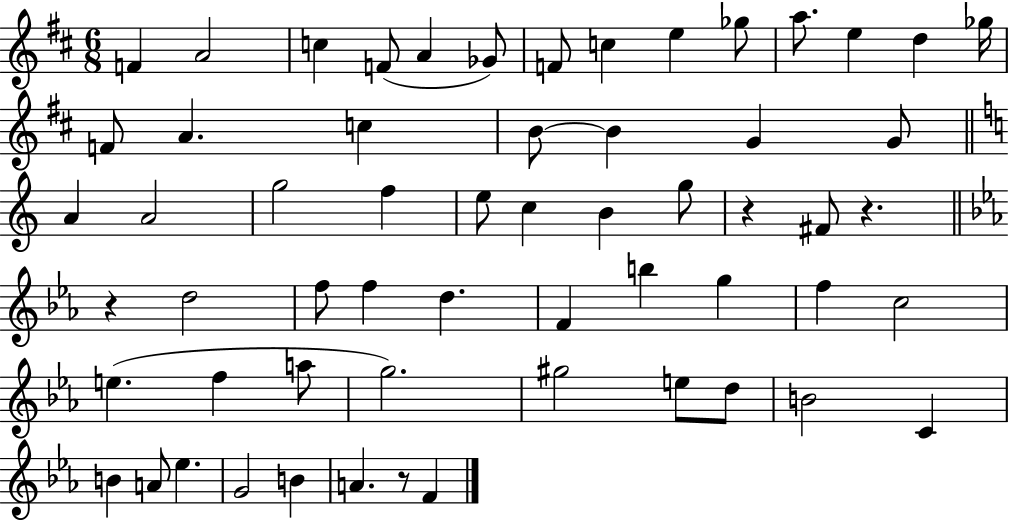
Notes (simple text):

F4/q A4/h C5/q F4/e A4/q Gb4/e F4/e C5/q E5/q Gb5/e A5/e. E5/q D5/q Gb5/s F4/e A4/q. C5/q B4/e B4/q G4/q G4/e A4/q A4/h G5/h F5/q E5/e C5/q B4/q G5/e R/q F#4/e R/q. R/q D5/h F5/e F5/q D5/q. F4/q B5/q G5/q F5/q C5/h E5/q. F5/q A5/e G5/h. G#5/h E5/e D5/e B4/h C4/q B4/q A4/e Eb5/q. G4/h B4/q A4/q. R/e F4/q